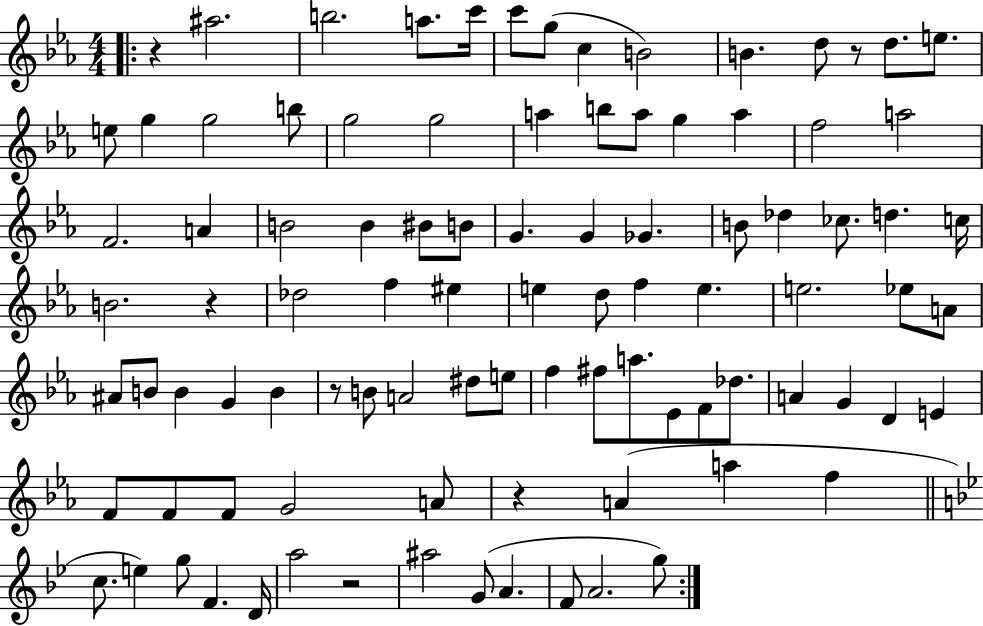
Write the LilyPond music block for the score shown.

{
  \clef treble
  \numericTimeSignature
  \time 4/4
  \key ees \major
  \repeat volta 2 { \bar ".|:" r4 ais''2. | b''2. a''8. c'''16 | c'''8 g''8( c''4 b'2) | b'4. d''8 r8 d''8. e''8. | \break e''8 g''4 g''2 b''8 | g''2 g''2 | a''4 b''8 a''8 g''4 a''4 | f''2 a''2 | \break f'2. a'4 | b'2 b'4 bis'8 b'8 | g'4. g'4 ges'4. | b'8 des''4 ces''8. d''4. c''16 | \break b'2. r4 | des''2 f''4 eis''4 | e''4 d''8 f''4 e''4. | e''2. ees''8 a'8 | \break ais'8 b'8 b'4 g'4 b'4 | r8 b'8 a'2 dis''8 e''8 | f''4 fis''8 a''8. ees'8 f'8 des''8. | a'4 g'4 d'4 e'4 | \break f'8 f'8 f'8 g'2 a'8 | r4 a'4( a''4 f''4 | \bar "||" \break \key bes \major c''8. e''4) g''8 f'4. d'16 | a''2 r2 | ais''2 g'8( a'4. | f'8 a'2. g''8) | \break }
}